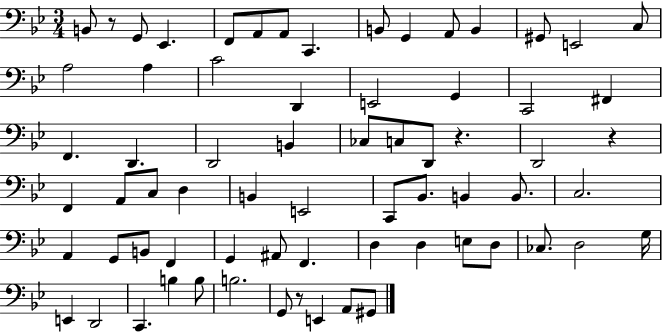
{
  \clef bass
  \numericTimeSignature
  \time 3/4
  \key bes \major
  b,8 r8 g,8 ees,4. | f,8 a,8 a,8 c,4. | b,8 g,4 a,8 b,4 | gis,8 e,2 c8 | \break a2 a4 | c'2 d,4 | e,2 g,4 | c,2 fis,4 | \break f,4. d,4. | d,2 b,4 | ces8 c8 d,8 r4. | d,2 r4 | \break f,4 a,8 c8 d4 | b,4 e,2 | c,8 bes,8. b,4 b,8. | c2. | \break a,4 g,8 b,8 f,4 | g,4 ais,8 f,4. | d4 d4 e8 d8 | ces8. d2 g16 | \break e,4 d,2 | c,4. b4 b8 | b2. | g,8 r8 e,4 a,8 gis,8 | \break \bar "|."
}